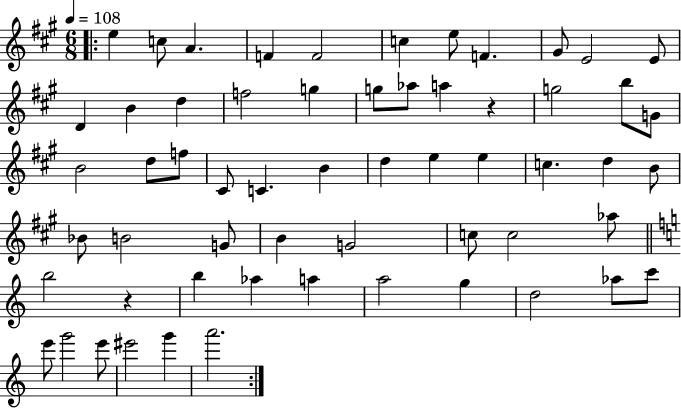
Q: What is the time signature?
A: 6/8